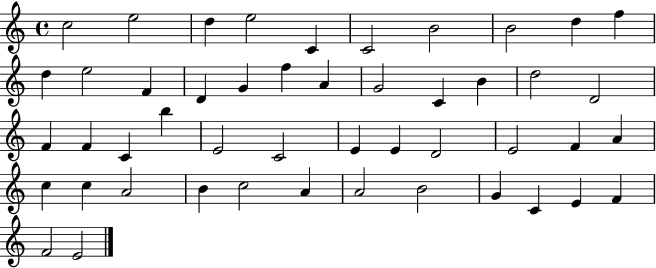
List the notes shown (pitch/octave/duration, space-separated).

C5/h E5/h D5/q E5/h C4/q C4/h B4/h B4/h D5/q F5/q D5/q E5/h F4/q D4/q G4/q F5/q A4/q G4/h C4/q B4/q D5/h D4/h F4/q F4/q C4/q B5/q E4/h C4/h E4/q E4/q D4/h E4/h F4/q A4/q C5/q C5/q A4/h B4/q C5/h A4/q A4/h B4/h G4/q C4/q E4/q F4/q F4/h E4/h